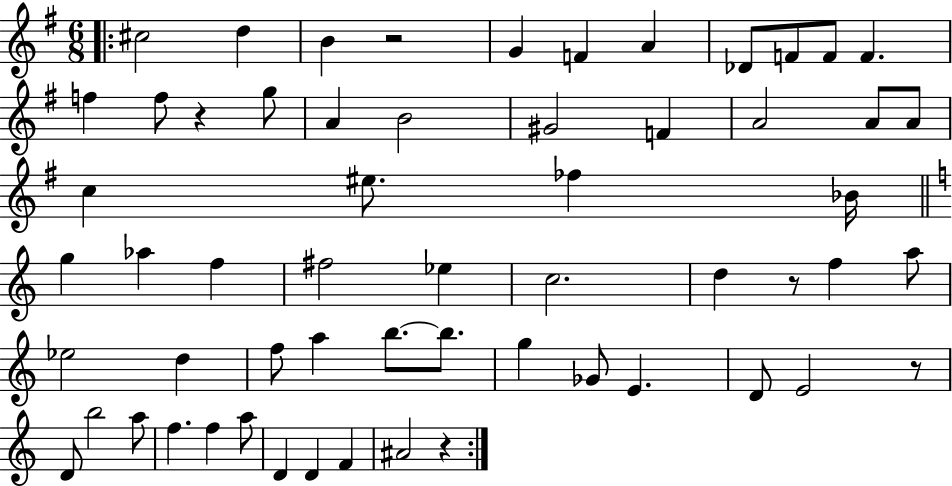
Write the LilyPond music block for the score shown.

{
  \clef treble
  \numericTimeSignature
  \time 6/8
  \key g \major
  \repeat volta 2 { \bar ".|:" cis''2 d''4 | b'4 r2 | g'4 f'4 a'4 | des'8 f'8 f'8 f'4. | \break f''4 f''8 r4 g''8 | a'4 b'2 | gis'2 f'4 | a'2 a'8 a'8 | \break c''4 eis''8. fes''4 bes'16 | \bar "||" \break \key a \minor g''4 aes''4 f''4 | fis''2 ees''4 | c''2. | d''4 r8 f''4 a''8 | \break ees''2 d''4 | f''8 a''4 b''8.~ b''8. | g''4 ges'8 e'4. | d'8 e'2 r8 | \break d'8 b''2 a''8 | f''4. f''4 a''8 | d'4 d'4 f'4 | ais'2 r4 | \break }
}